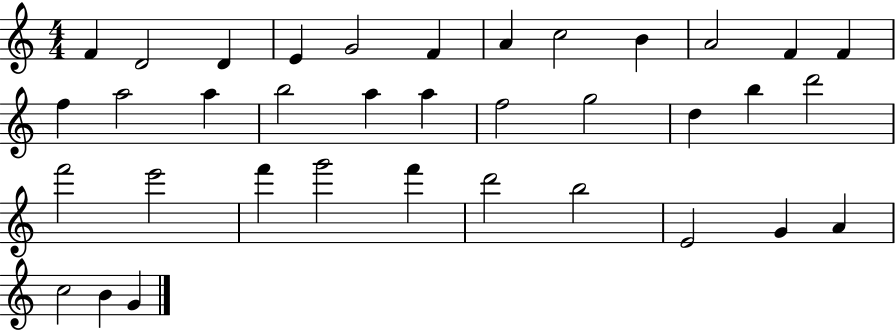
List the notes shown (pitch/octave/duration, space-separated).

F4/q D4/h D4/q E4/q G4/h F4/q A4/q C5/h B4/q A4/h F4/q F4/q F5/q A5/h A5/q B5/h A5/q A5/q F5/h G5/h D5/q B5/q D6/h F6/h E6/h F6/q G6/h F6/q D6/h B5/h E4/h G4/q A4/q C5/h B4/q G4/q